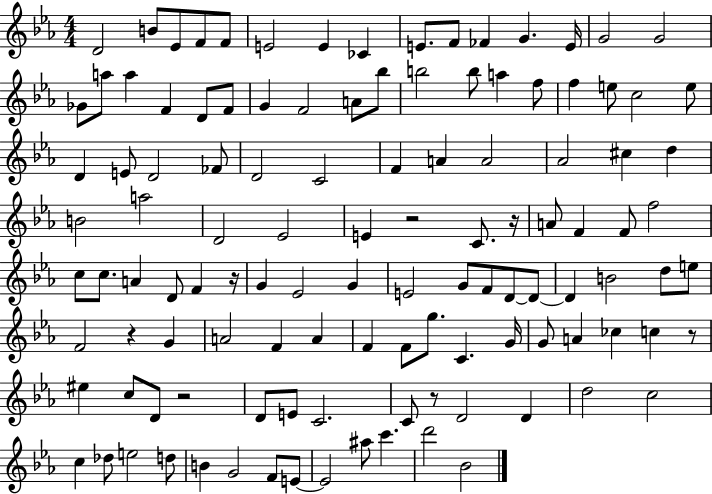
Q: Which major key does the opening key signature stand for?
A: Eb major